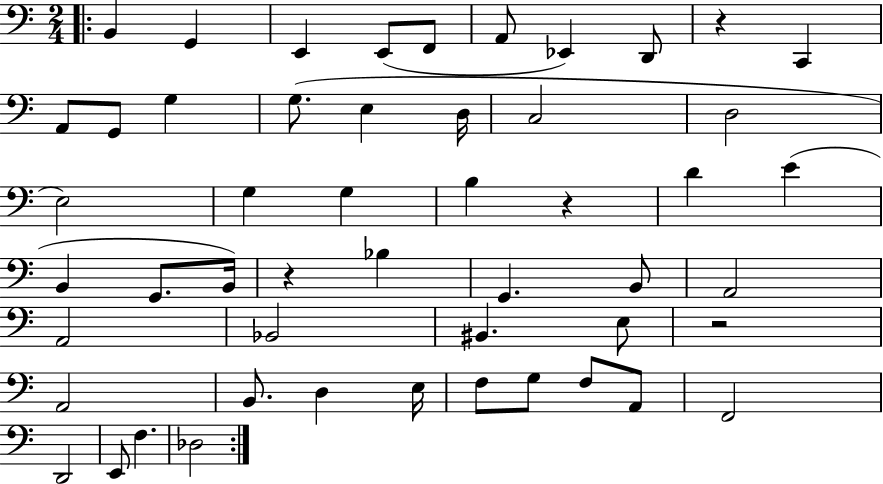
{
  \clef bass
  \numericTimeSignature
  \time 2/4
  \key c \major
  \repeat volta 2 { \bar ".|:" b,4 g,4 | e,4 e,8( f,8 | a,8 ees,4) d,8 | r4 c,4 | \break a,8 g,8 g4 | g8.( e4 d16 | c2 | d2 | \break e2) | g4 g4 | b4 r4 | d'4 e'4( | \break b,4 g,8. b,16) | r4 bes4 | g,4. b,8 | a,2 | \break a,2 | bes,2 | bis,4. e8 | r2 | \break a,2 | b,8. d4 e16 | f8 g8 f8 a,8 | f,2 | \break d,2 | e,8 f4. | des2 | }
}